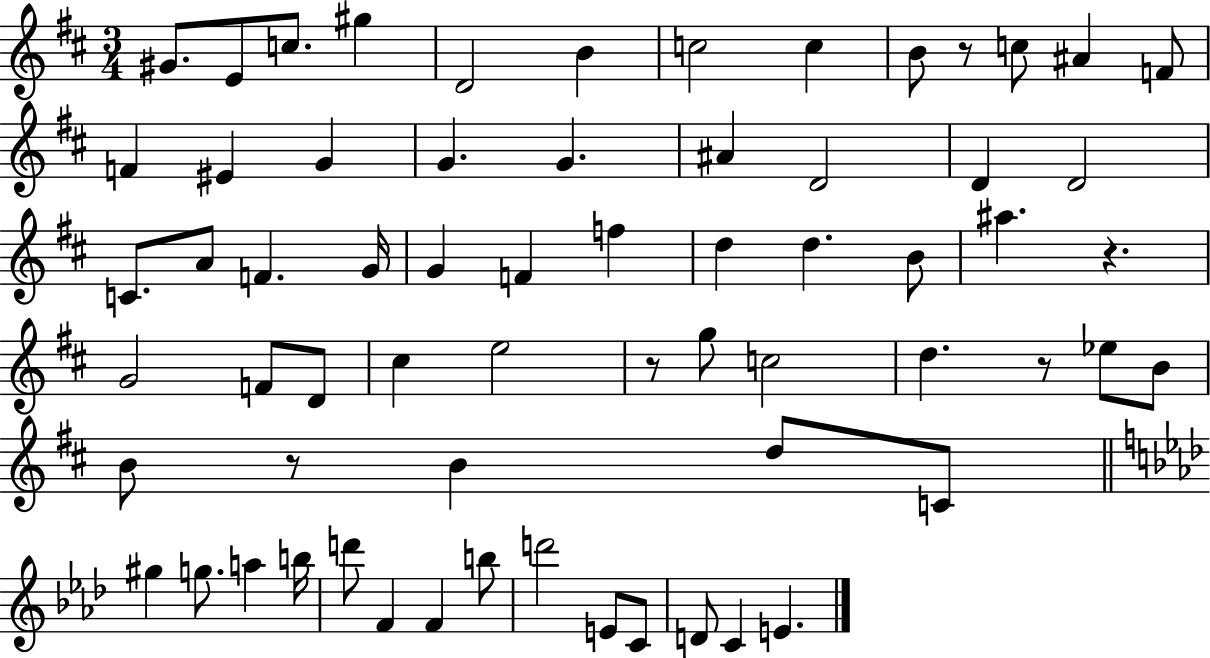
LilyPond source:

{
  \clef treble
  \numericTimeSignature
  \time 3/4
  \key d \major
  gis'8. e'8 c''8. gis''4 | d'2 b'4 | c''2 c''4 | b'8 r8 c''8 ais'4 f'8 | \break f'4 eis'4 g'4 | g'4. g'4. | ais'4 d'2 | d'4 d'2 | \break c'8. a'8 f'4. g'16 | g'4 f'4 f''4 | d''4 d''4. b'8 | ais''4. r4. | \break g'2 f'8 d'8 | cis''4 e''2 | r8 g''8 c''2 | d''4. r8 ees''8 b'8 | \break b'8 r8 b'4 d''8 c'8 | \bar "||" \break \key f \minor gis''4 g''8. a''4 b''16 | d'''8 f'4 f'4 b''8 | d'''2 e'8 c'8 | d'8 c'4 e'4. | \break \bar "|."
}